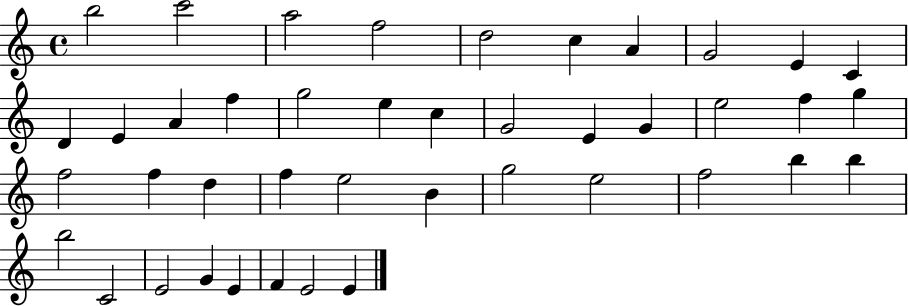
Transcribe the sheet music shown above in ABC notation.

X:1
T:
M:C
L:1/8
K:C
b4 c'4 | a4 f4 | d4 c2 A2 | G4 E2 C2 |
D2 E2 A2 f2 | g4 e2 c2 | G4 E2 G2 | e4 f2 g2 |
f4 f2 d2 | f2 e4 B2 | g4 e4 | f4 b2 b2 |
b4 C4 | E4 G2 E2 | F2 E4 E2 |]